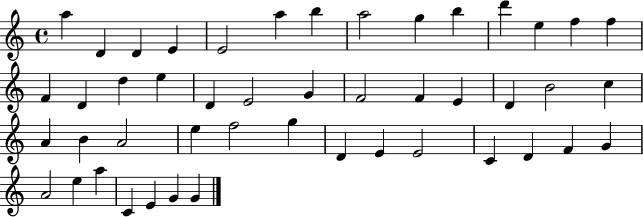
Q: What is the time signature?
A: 4/4